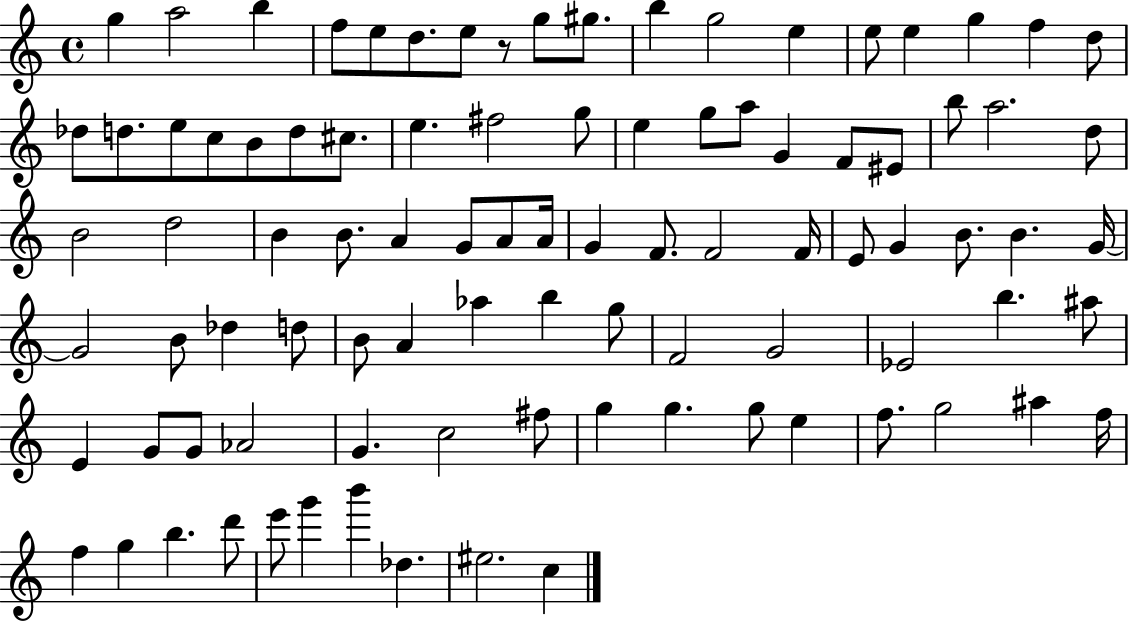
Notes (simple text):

G5/q A5/h B5/q F5/e E5/e D5/e. E5/e R/e G5/e G#5/e. B5/q G5/h E5/q E5/e E5/q G5/q F5/q D5/e Db5/e D5/e. E5/e C5/e B4/e D5/e C#5/e. E5/q. F#5/h G5/e E5/q G5/e A5/e G4/q F4/e E#4/e B5/e A5/h. D5/e B4/h D5/h B4/q B4/e. A4/q G4/e A4/e A4/s G4/q F4/e. F4/h F4/s E4/e G4/q B4/e. B4/q. G4/s G4/h B4/e Db5/q D5/e B4/e A4/q Ab5/q B5/q G5/e F4/h G4/h Eb4/h B5/q. A#5/e E4/q G4/e G4/e Ab4/h G4/q. C5/h F#5/e G5/q G5/q. G5/e E5/q F5/e. G5/h A#5/q F5/s F5/q G5/q B5/q. D6/e E6/e G6/q B6/q Db5/q. E#5/h. C5/q